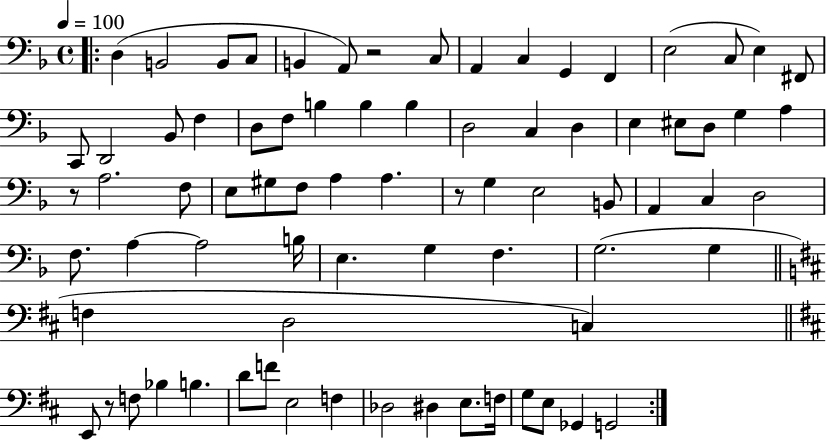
X:1
T:
M:C
L:1/8
Q:1/4=100
K:F clef=bass
|: (D,2 =B,,4 =B,, C, | =B,,2 A,,) z4 C, | A,,2 C,2 G,,2 F,,2 | (E,4 C, E,2) ^F,, |
C,, D,,4 B,, F,2 | D, F, =B,2 =B,2 =B,2 | D,4 C,2 D,2 | E,2 ^E, D, G,2 A,2 |
z A,6 F, | E, ^G, F, A,2 A,3 | z G,2 E,4 =B,, | A,,2 C,2 D,4 |
F,3/2 A,2- A,4 =B,/2 | E,3 G,2 F,3 | (G,6 G,2 ||
K:D clef=bass
=F,2 D,4 =C,2) ||
K:D clef=bass
E,, z =F, _B,2 =B,3 | D =F E,4 =F,2 | _D,4 ^D,2 E,3/2 =F,/2 | G, E, _G,,2 =G,,4 :|